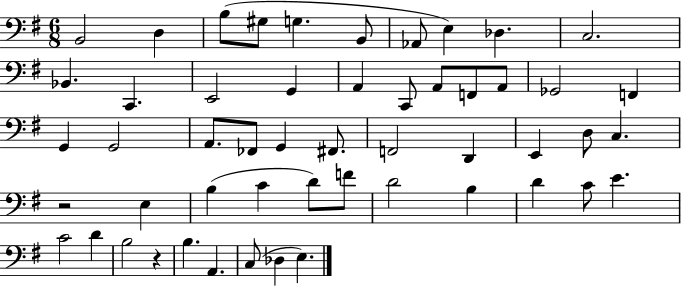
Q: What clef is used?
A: bass